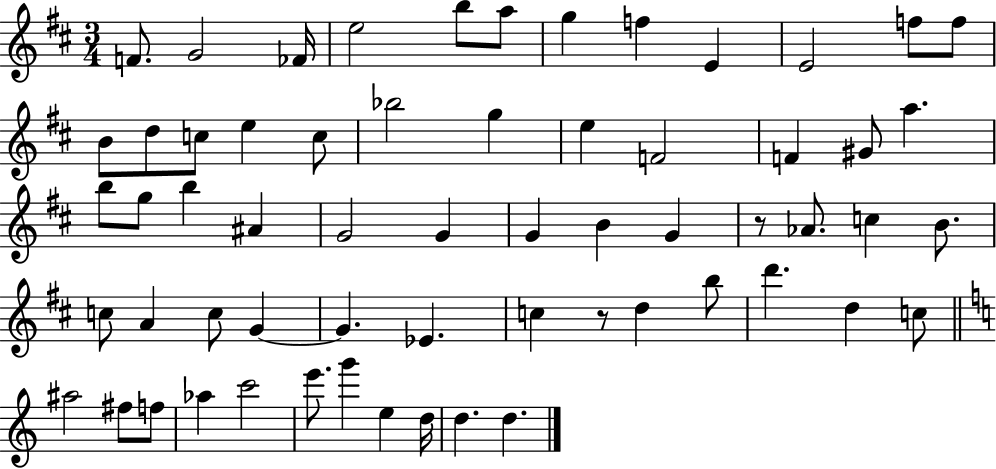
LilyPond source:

{
  \clef treble
  \numericTimeSignature
  \time 3/4
  \key d \major
  f'8. g'2 fes'16 | e''2 b''8 a''8 | g''4 f''4 e'4 | e'2 f''8 f''8 | \break b'8 d''8 c''8 e''4 c''8 | bes''2 g''4 | e''4 f'2 | f'4 gis'8 a''4. | \break b''8 g''8 b''4 ais'4 | g'2 g'4 | g'4 b'4 g'4 | r8 aes'8. c''4 b'8. | \break c''8 a'4 c''8 g'4~ | g'4. ees'4. | c''4 r8 d''4 b''8 | d'''4. d''4 c''8 | \break \bar "||" \break \key c \major ais''2 fis''8 f''8 | aes''4 c'''2 | e'''8. g'''4 e''4 d''16 | d''4. d''4. | \break \bar "|."
}